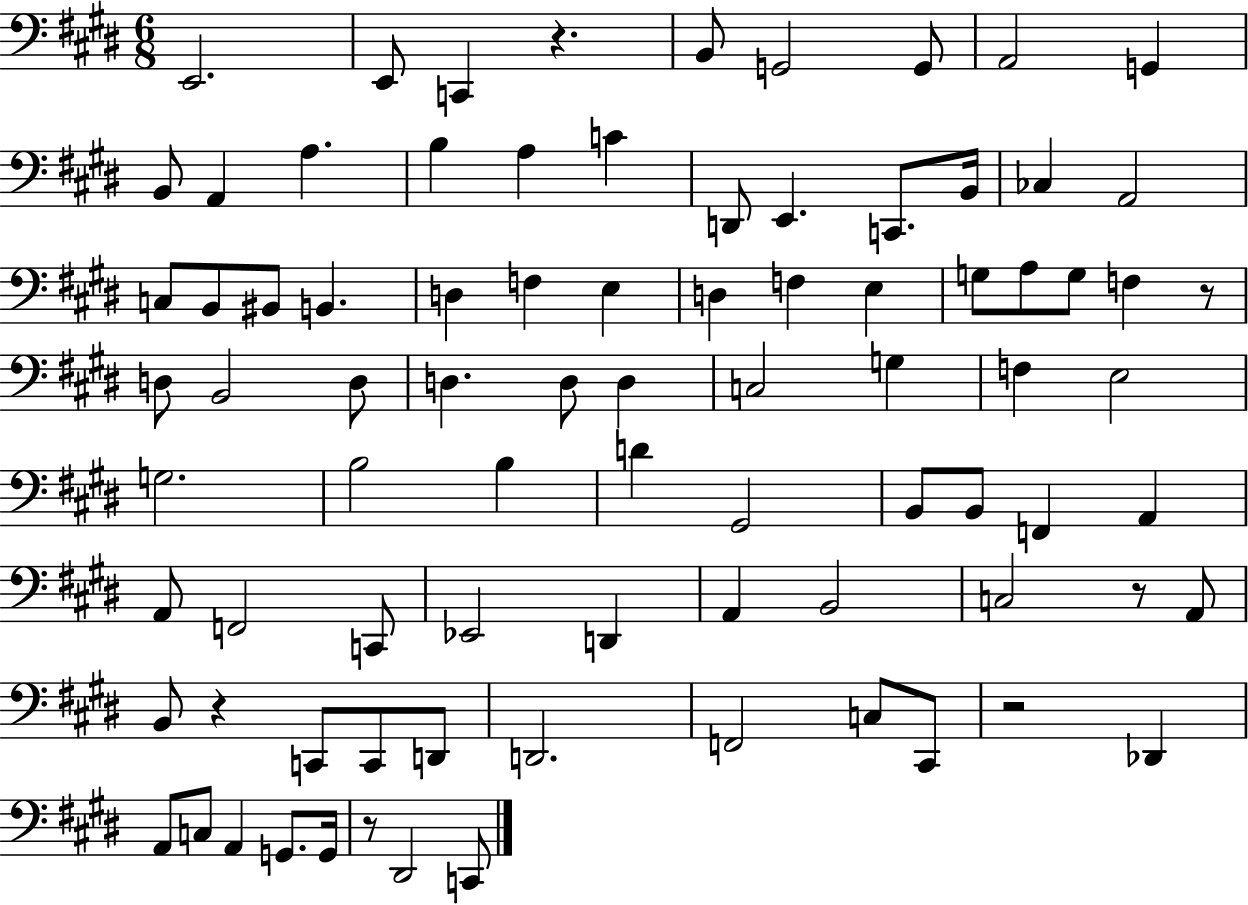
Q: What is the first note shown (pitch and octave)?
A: E2